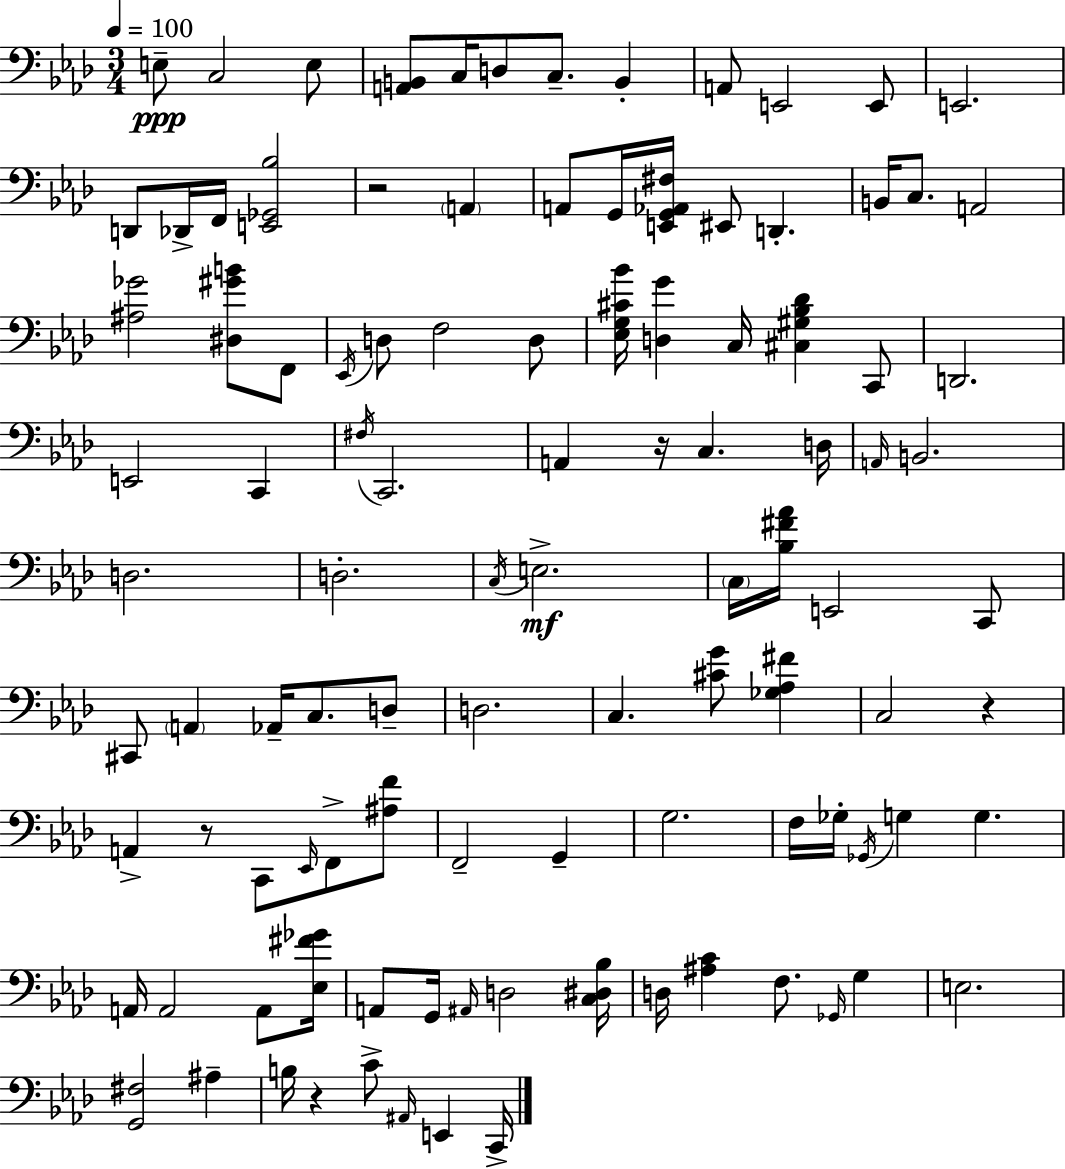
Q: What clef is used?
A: bass